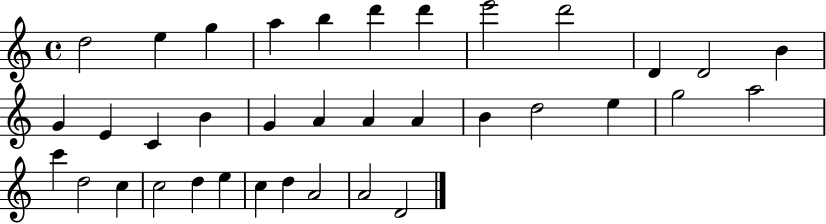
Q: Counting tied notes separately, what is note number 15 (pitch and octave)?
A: C4